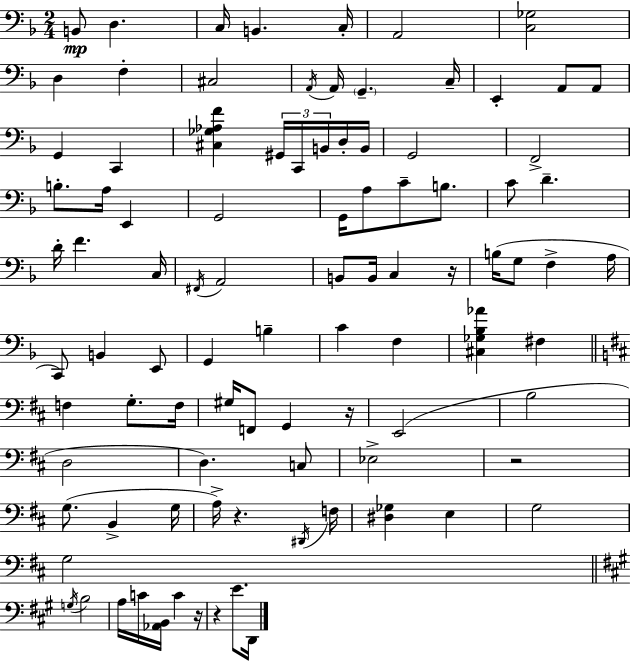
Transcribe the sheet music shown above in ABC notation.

X:1
T:
M:2/4
L:1/8
K:Dm clef=bass
!mp!=B,, D,3 | C,/2 =B,,3 .C,/2 | A,,4 | [C,_G,]4 |
D,2 .F,2 | ^C,4 | {/A,,/2} A,,/2 !tenuto!G,,3 !tenuto!C,/2 | .E,,2 A,, A,, |
G,,2 C,,2 | [^C,_G,_A,F]2 (3^G,,/2 =C,,/2 =B,,/2 .D,/2 =B,,/2 | G,,4 | !accent!F,,4 |
.=B,3/2 A,/2 E,,2 | G,,4 | G,,/2 A, !tenuto!C =B,3/2 | C !tenuto!D3 |
.D/2 F3 C,/2 | {/^F,,/2} A,,4 | =B,, =B,,/2 C,2 z/2 | (=B,/2 G, !accent!F,2 A,/2 |
C,,) =B,,2 E,, | G,,2 !tenuto!=B,2 | C2 F,2 | [^C,_G,B,_A]2 ^F,2 ||
K:Bm clef=bass
=F,2 .G,3/2 =F,/2 | ^G,/2 =F,, =G,,2 z/2 | (E,,4 | B,4 |
D,4 | D,3) =C, | !accent!_E,4 | z4 |
(G,3/2 !accent!B,,2 G,/2 | !accent!A,/2) z3 {/^D,,/2} =F,/2 | [^D,_G,]2 E,2 | G,4 |
G,4 ||
K:A clef=bass
{/=G,/2} B,4 | A,/2 =C/2 [_A,,B,,]/2 =C2 z/2 | z2 E3/2 D,,/2 |]